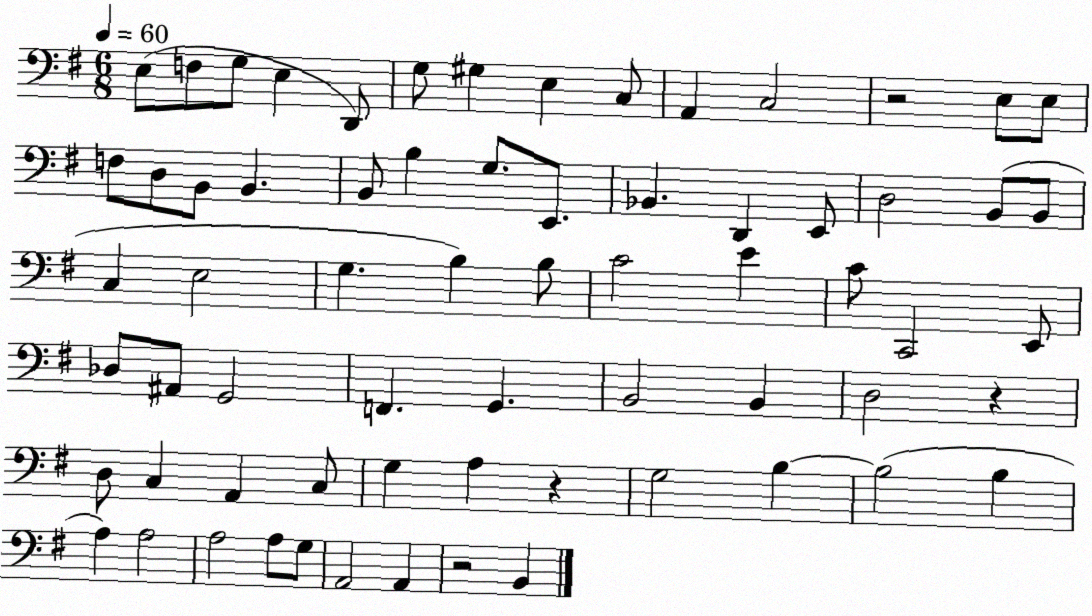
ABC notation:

X:1
T:
M:6/8
L:1/8
Q:1/4=60
K:G clef=bass
(E, =F, G, E,2 D,,) | G, ^G,2 E,2 C, | A,,2 C,4 | z4 E, E, |
=F, D, B,, B,,3 | B,, B,2 G,3/2 E,,3/2 | _B,,3 D,,2 E,, | D,4 (B,, B,, |
C,2 E,4 | G,3 B,2) B, | C4 E2 | C C,,4 E,, |
_D, ^A,, G,,4 | =F,,3 G,,3 | B,,4 B,,2 | D,4 z2 |
D, C,2 A,,2 C, | G,2 A,2 z2 | G,4 B,2- | (B,4 B,2 |
A,2) A,4 | A,4 A, G, | A,,4 A,,2 | z4 B,,2 |]